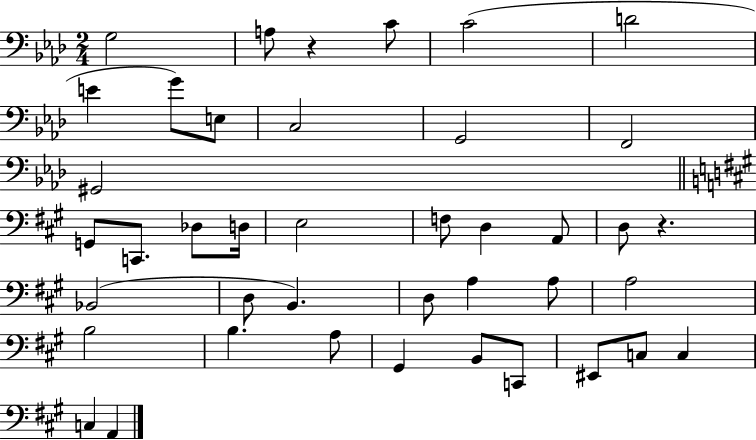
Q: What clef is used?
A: bass